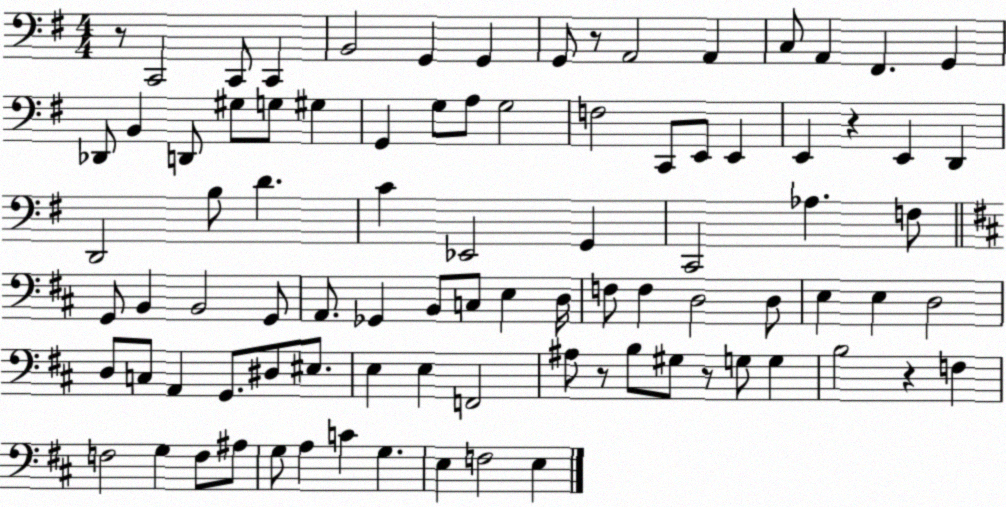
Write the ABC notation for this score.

X:1
T:
M:4/4
L:1/8
K:G clef=bass
z C,,4 C,, C,,2 | B,,4 G,,2 G,,2 | G,, z A,,4 A,,2 | C, A,,2 F,,3 G,,2 |
_D,, B,,2 =D,, ^G, =G, ^G,2 | G,,2 G, A, G,4 | =F,4 C,, E,, E,,2 | E,,2 z2 E,,2 D,,2 |
D,,4 B, D3 | C2 _E,,4 G,,2 | C,,4 _A,3 =F, ||
K:Bm clef=bass
G,, B,,2 B,,4 G,, | A,,3/2 _G,,2 B,, =C, E,2 D,/2 | =F, =F,2 D,4 D, | E,2 E,2 D,4 |
D, =C, A,,2 G,,3/2 ^D, ^E,3/2 | E,2 E,2 =F,,4 | ^A, z B, ^G, z =G, =G,2 | B,4 z2 =F,2 |
=F,4 G,2 =F, ^A, | G, A,2 =C2 G,3 | E,2 =F,4 E,2 |]